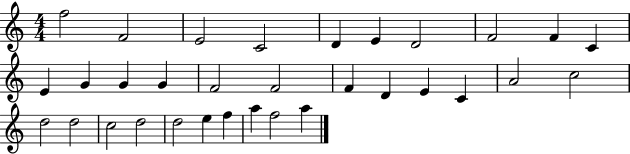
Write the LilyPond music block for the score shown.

{
  \clef treble
  \numericTimeSignature
  \time 4/4
  \key c \major
  f''2 f'2 | e'2 c'2 | d'4 e'4 d'2 | f'2 f'4 c'4 | \break e'4 g'4 g'4 g'4 | f'2 f'2 | f'4 d'4 e'4 c'4 | a'2 c''2 | \break d''2 d''2 | c''2 d''2 | d''2 e''4 f''4 | a''4 f''2 a''4 | \break \bar "|."
}